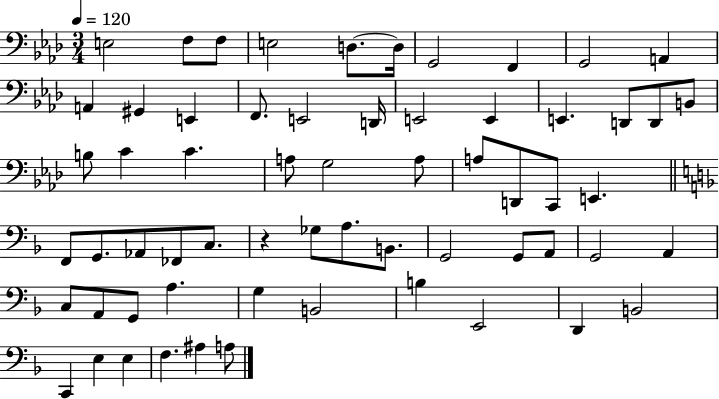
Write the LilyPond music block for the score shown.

{
  \clef bass
  \numericTimeSignature
  \time 3/4
  \key aes \major
  \tempo 4 = 120
  e2 f8 f8 | e2 d8.~ d16 | g,2 f,4 | g,2 a,4 | \break a,4 gis,4 e,4 | f,8. e,2 d,16 | e,2 e,4 | e,4. d,8 d,8 b,8 | \break b8 c'4 c'4. | a8 g2 a8 | a8 d,8 c,8 e,4. | \bar "||" \break \key d \minor f,8 g,8. aes,8 fes,8 c8. | r4 ges8 a8. b,8. | g,2 g,8 a,8 | g,2 a,4 | \break c8 a,8 g,8 a4. | g4 b,2 | b4 e,2 | d,4 b,2 | \break c,4 e4 e4 | f4. ais4 a8 | \bar "|."
}